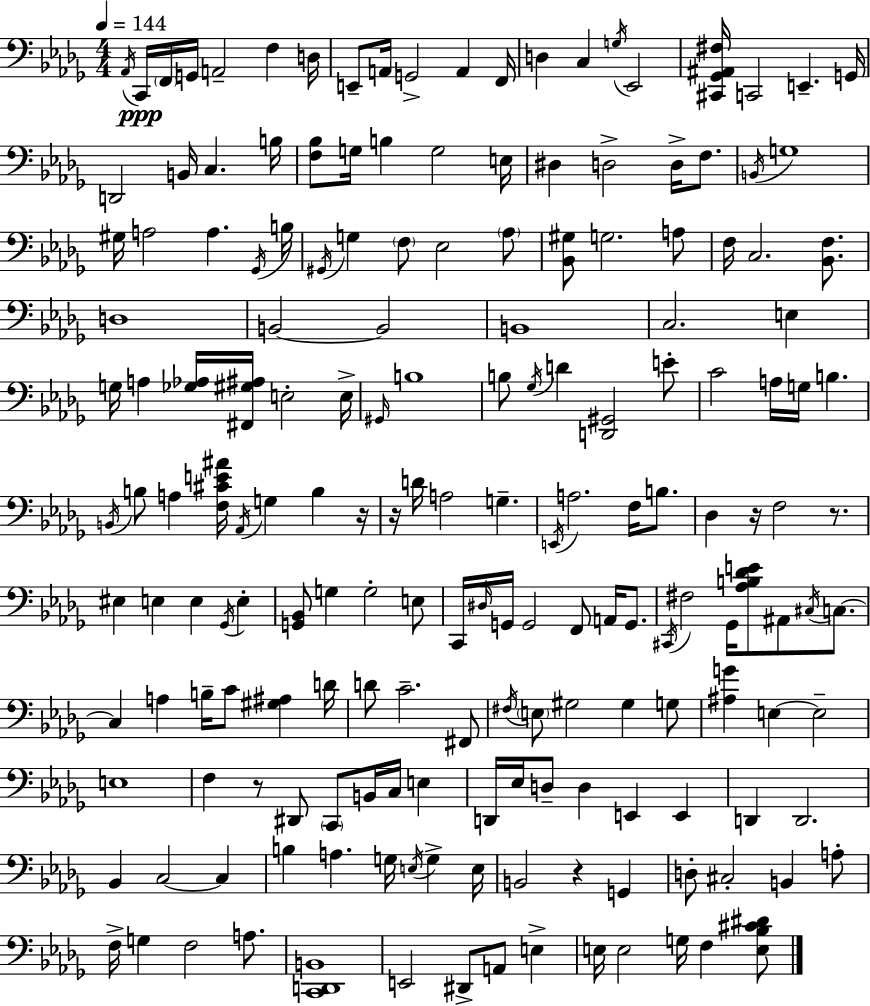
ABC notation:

X:1
T:
M:4/4
L:1/8
Q:1/4=144
K:Bbm clef=bass
{/A,,/2} !ppp!C,,/2 F,,/2 =G,,/2 !tenuto!=A,,4 F,2 =D,/2 | !tenuto!=E,, =A,,/2 !accent!=G,,4 =A,,2 F,,/2 | =D,2 C,2 {/=G,/2} E,,4 | [^C,,G,,^A,,^F,]/2 =C,,4 !tenuto!=E,,3 =G,,/2 |
=D,,4 =B,,/2 C,3 =B,/2 | [F,B,] =G,/2 =B,2 =G,4 =E,/2 | ^D,2 !accent!=D,4 !accent!=D,/2 F,3/2 | {/=B,,/2} =G,8 |
^G,/2 =A,4 =A,3 {/_G,,/2} =B,/2 | {/^G,,/2} =G,2 F, E,4 A, | [B,,^G,] =G,6 =A, | F,/2 C,6 [B,,F,]3/2 |
=D,8 | =B,,4- =B,,4 | =B,,8 | C,6 =E,2 |
=G,/2 =A,2 [_G,_A,]/2 [^F,,^G,^A,]/2 .=E,4 !accent!=E,/2 | {^G,,/2} =B,8 | =B, {/G,/2} =D2 [=D,,^G,,]4 .=E | C4 =A,/2 =G,/2 =B,3 |
{/=B,,/2} =B, =A,2 [F,^C=E^A]/2 {/_A,,/2} =G,2 =B,2 z/2 | z/2 =D/2 =A,4 !tenuto!=G,3 | {/=E,,/2} =A,6 F,/2 =B,3/2 | D,2 z/2 F,4 z3/2 |
^E,2 =E,2 =E,2 {/G,,/2} .=E,2 | [=G,,B,,] =G,2 .=G,4 =E, | C,,/2 {^D,/2} =G,,/2 =G,,4 F,, =A,,/2 =G,,3/2 | {/^C,,/2} ^F,4 G,,/2 [A,=B,D=E] ^A,, {/^C,/2} =C,3/2- |
C,2 =A,2 !tenuto!=B,/2 C [^G,^A,]2 =D/2 | =D !tenuto!C6 ^F,, | {/^F,/2} =E, ^G,4 ^G,2 =G, | [^A,=G]2 =E,2- !tenuto!=E,4 |
=E,8 | F,2 z ^D,, C,, =B,,/2 C,/2 =E,2 | =D,,/2 E,/2 !tenuto!=D, =D,2 =E,,2 =E,,2 | =D,,2 =D,,6 |
B,,2 C,4- C,2 | =B,2 =A,3 =G,/2 {/=E,/2} !accent!=G,2 =E,/2 | =B,,4 z2 =G,,2 | .=D, .^C,4 =B,,2 .=A, |
!accent!F,/2 =G,2 F,4 =A,3/2 | [C,,=D,,=B,,]8 | =E,,4 !accent!^D,, =A,, !accent!=E,2 | =E,/2 =E,4 =G,/2 F,2 [=E,B,^C^D] |]